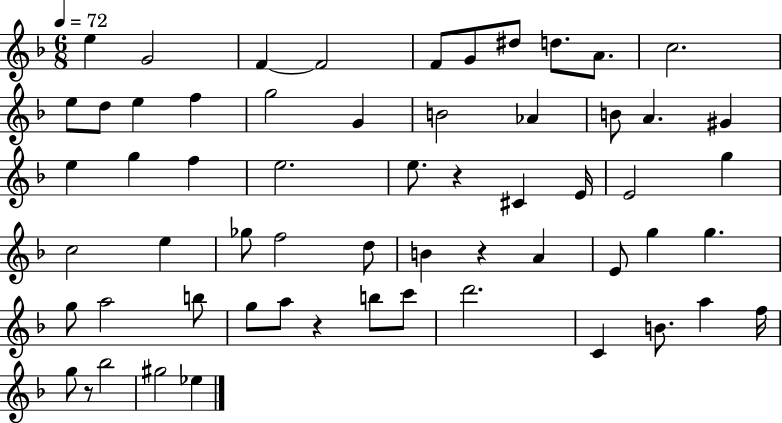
{
  \clef treble
  \numericTimeSignature
  \time 6/8
  \key f \major
  \tempo 4 = 72
  e''4 g'2 | f'4~ f'2 | f'8 g'8 dis''8 d''8. a'8. | c''2. | \break e''8 d''8 e''4 f''4 | g''2 g'4 | b'2 aes'4 | b'8 a'4. gis'4 | \break e''4 g''4 f''4 | e''2. | e''8. r4 cis'4 e'16 | e'2 g''4 | \break c''2 e''4 | ges''8 f''2 d''8 | b'4 r4 a'4 | e'8 g''4 g''4. | \break g''8 a''2 b''8 | g''8 a''8 r4 b''8 c'''8 | d'''2. | c'4 b'8. a''4 f''16 | \break g''8 r8 bes''2 | gis''2 ees''4 | \bar "|."
}